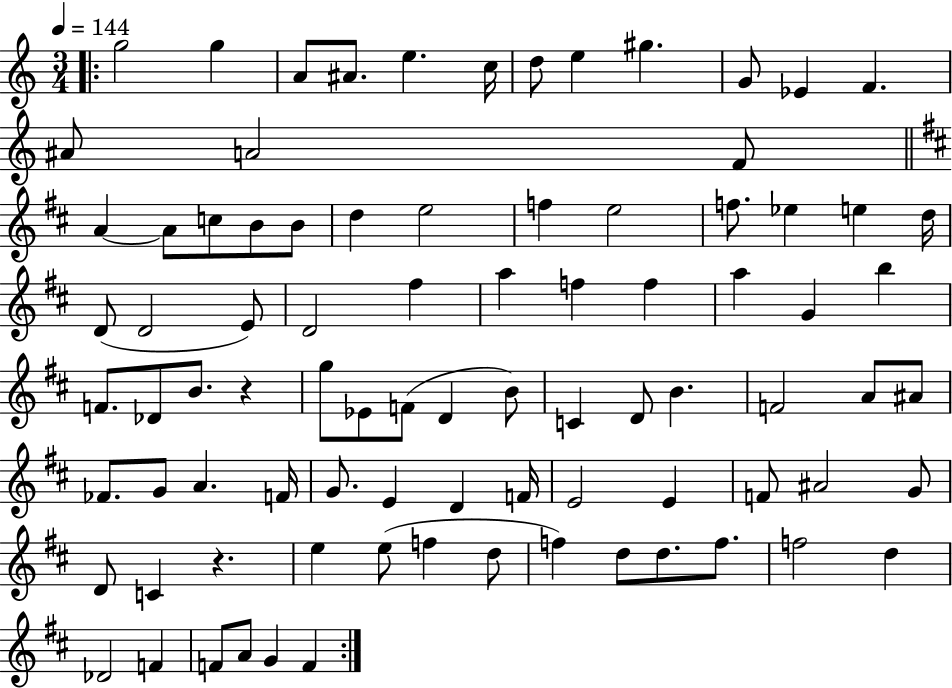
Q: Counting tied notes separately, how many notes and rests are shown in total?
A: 86